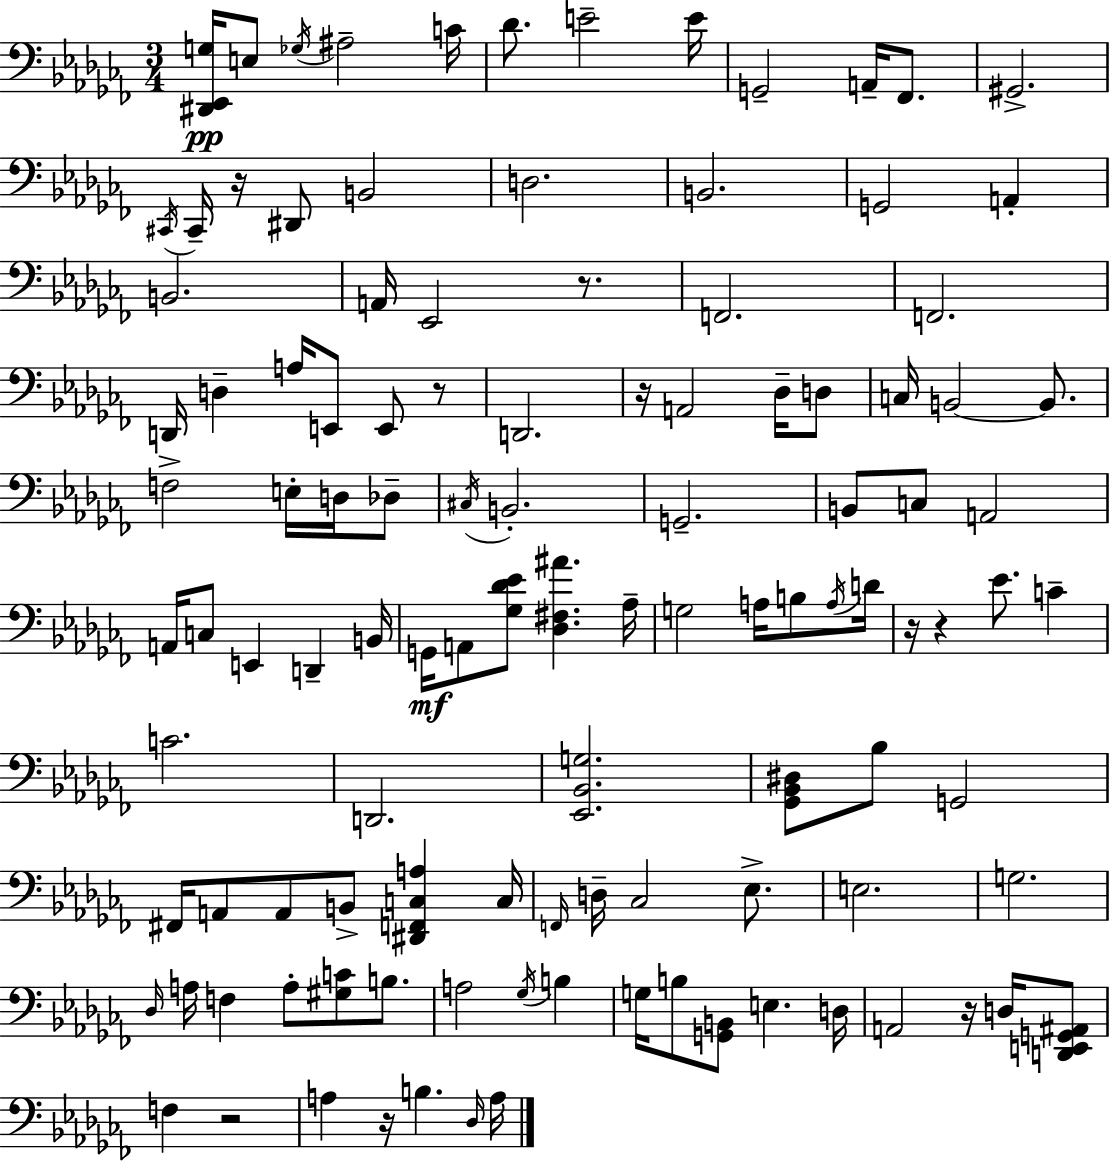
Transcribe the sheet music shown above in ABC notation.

X:1
T:
M:3/4
L:1/8
K:Abm clef=bass
!pp![^D,,E,,=G,]/2 =E, {/_G,/2} !tenuto!^A,4 =C/2 | D3/2 !tenuto!=E4 =E/2 | !tenuto!=G,,4 !tenuto!=A,,/2 F,,3/2 | !accent!^G,,6 |
{/^C,,/2} !tenuto!^C,,/2 z/2 ^D,, =B,,4 | =D,6 | =B,,6 | =G,,4 .=A,,2 |
=B,,6 | =A,,/2 E,,4 z3/2 | =F,,6 | =F,,6 |
!accent!=D,,/2 !tenuto!=D,2 =A,/2 =E,, =E,, z | =D,,6 | z/2 =A,,4 !tenuto!D,/2 =D, | =C,/2 =B,,4- =B,,3/2 |
=F,4 .=E,/2 =D,/2 !tenuto!_D, | {/^C,/2} .=B,,6 | !tenuto!=G,,6 | =B,, =C, =A,,4 |
=A,,/2 =C, =E,,2 !tenuto!=D,,2 =B,,/2 | !mf!=G,,/2 =A,, [_G,DE] [D,^F,^A]3 !tenuto!_A,/2 | =G,4 =A,/2 =B, {/=A,/2} =D/2 | z/2 z2 E3/2 !tenuto!=C2 |
=C6 | =D,,6 | [E,,B,,=G,]6 | [G,,B,,^D,] B, =G,,4 |
^F,,/2 =A,, =A,, !accent!=B,, [^D,,=F,,=C,=A,]2 =C,/2 | {=F,,/2} !tenuto!=D,/2 C,4 !accent!E,3/2 | =E,6 | =G,6 |
{D,/2} =A,/2 =F,2 .=A, [^G,=C] =B,3/2 | =A,4 {/G,/2} =B,2 | =G,/2 =B, [=G,,=B,,] =E,3 =D,/2 | =A,,4 z/2 =D,/2 [=D,,=E,,=G,,^A,,] |
=F,2 z4 | =A,2 z/2 =B,3 {D,/2} =A,/2 |]